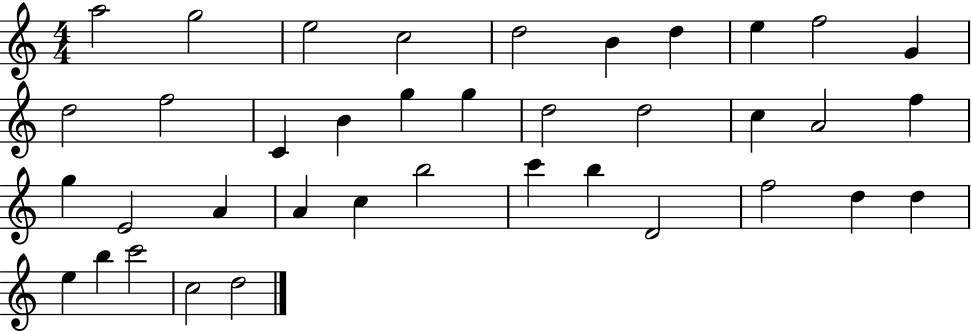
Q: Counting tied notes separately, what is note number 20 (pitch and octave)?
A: A4